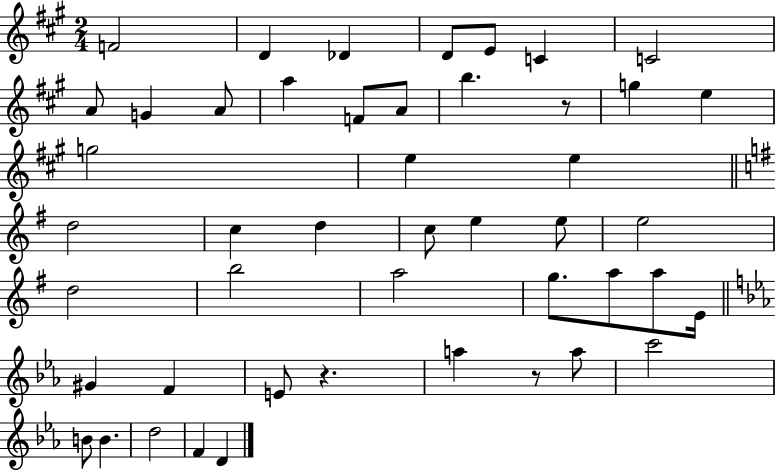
F4/h D4/q Db4/q D4/e E4/e C4/q C4/h A4/e G4/q A4/e A5/q F4/e A4/e B5/q. R/e G5/q E5/q G5/h E5/q E5/q D5/h C5/q D5/q C5/e E5/q E5/e E5/h D5/h B5/h A5/h G5/e. A5/e A5/e E4/s G#4/q F4/q E4/e R/q. A5/q R/e A5/e C6/h B4/e B4/q. D5/h F4/q D4/q